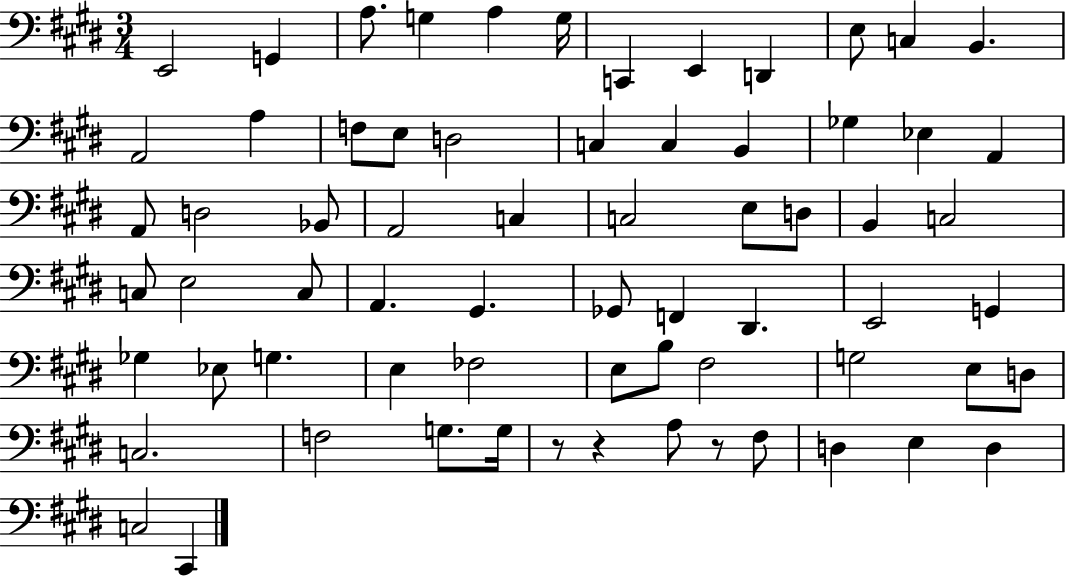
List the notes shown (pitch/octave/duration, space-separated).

E2/h G2/q A3/e. G3/q A3/q G3/s C2/q E2/q D2/q E3/e C3/q B2/q. A2/h A3/q F3/e E3/e D3/h C3/q C3/q B2/q Gb3/q Eb3/q A2/q A2/e D3/h Bb2/e A2/h C3/q C3/h E3/e D3/e B2/q C3/h C3/e E3/h C3/e A2/q. G#2/q. Gb2/e F2/q D#2/q. E2/h G2/q Gb3/q Eb3/e G3/q. E3/q Fb3/h E3/e B3/e F#3/h G3/h E3/e D3/e C3/h. F3/h G3/e. G3/s R/e R/q A3/e R/e F#3/e D3/q E3/q D3/q C3/h C#2/q